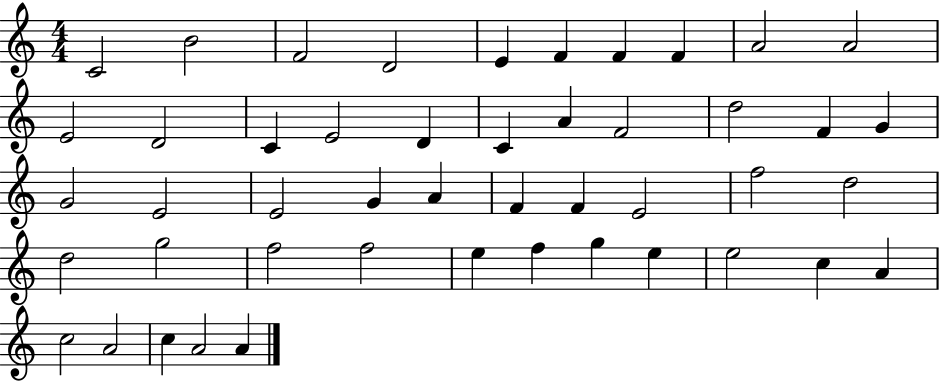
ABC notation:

X:1
T:
M:4/4
L:1/8
K:C
C4 B4 | F4 D4 | E2 F2 F2 F2 | A4 A4 |
E4 D4 | C2 E4 D2 | C2 A2 F4 | d4 F2 G2 |
G4 E4 | E4 G2 A2 | F2 F2 E4 | f4 d4 |
d4 g4 | f4 f4 | e2 f2 g2 e2 | e4 c2 A2 |
c4 A4 | c2 A4 A2 |]